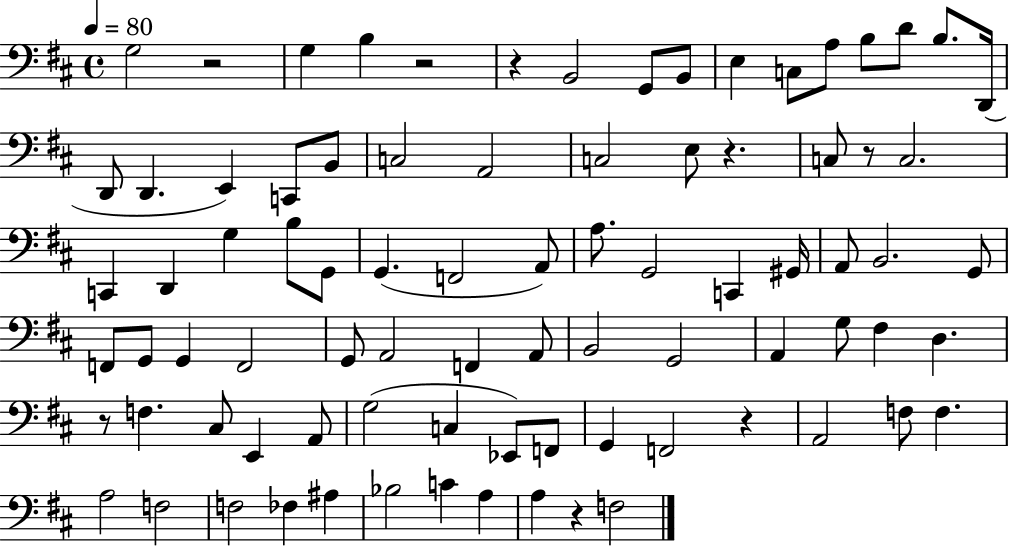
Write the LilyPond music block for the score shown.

{
  \clef bass
  \time 4/4
  \defaultTimeSignature
  \key d \major
  \tempo 4 = 80
  g2 r2 | g4 b4 r2 | r4 b,2 g,8 b,8 | e4 c8 a8 b8 d'8 b8. d,16( | \break d,8 d,4. e,4) c,8 b,8 | c2 a,2 | c2 e8 r4. | c8 r8 c2. | \break c,4 d,4 g4 b8 g,8 | g,4.( f,2 a,8) | a8. g,2 c,4 gis,16 | a,8 b,2. g,8 | \break f,8 g,8 g,4 f,2 | g,8 a,2 f,4 a,8 | b,2 g,2 | a,4 g8 fis4 d4. | \break r8 f4. cis8 e,4 a,8 | g2( c4 ees,8) f,8 | g,4 f,2 r4 | a,2 f8 f4. | \break a2 f2 | f2 fes4 ais4 | bes2 c'4 a4 | a4 r4 f2 | \break \bar "|."
}